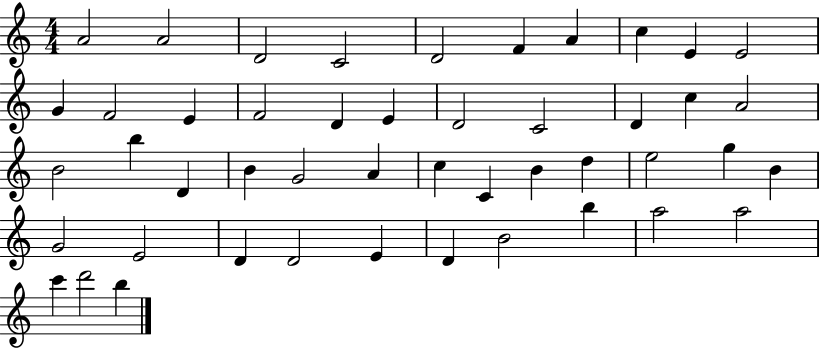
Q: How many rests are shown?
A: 0